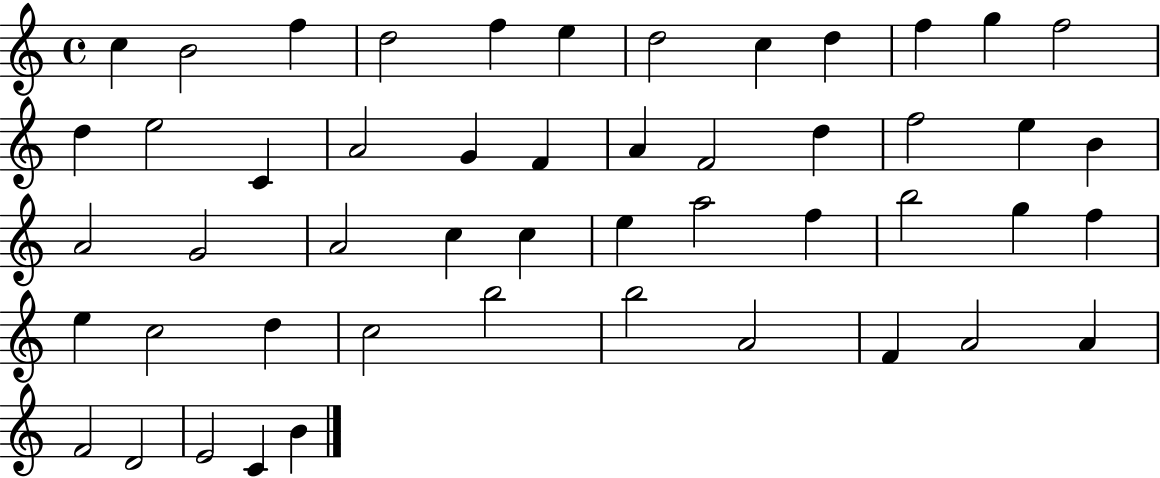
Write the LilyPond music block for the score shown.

{
  \clef treble
  \time 4/4
  \defaultTimeSignature
  \key c \major
  c''4 b'2 f''4 | d''2 f''4 e''4 | d''2 c''4 d''4 | f''4 g''4 f''2 | \break d''4 e''2 c'4 | a'2 g'4 f'4 | a'4 f'2 d''4 | f''2 e''4 b'4 | \break a'2 g'2 | a'2 c''4 c''4 | e''4 a''2 f''4 | b''2 g''4 f''4 | \break e''4 c''2 d''4 | c''2 b''2 | b''2 a'2 | f'4 a'2 a'4 | \break f'2 d'2 | e'2 c'4 b'4 | \bar "|."
}